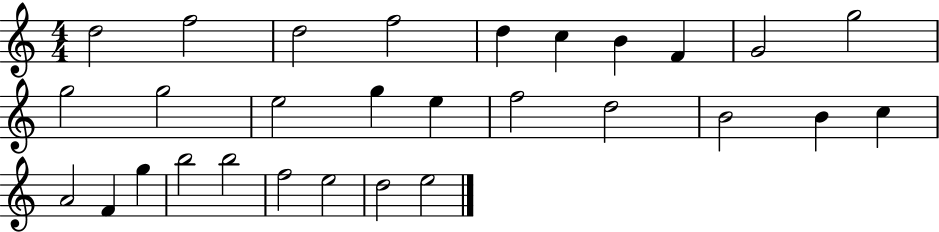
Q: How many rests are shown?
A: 0